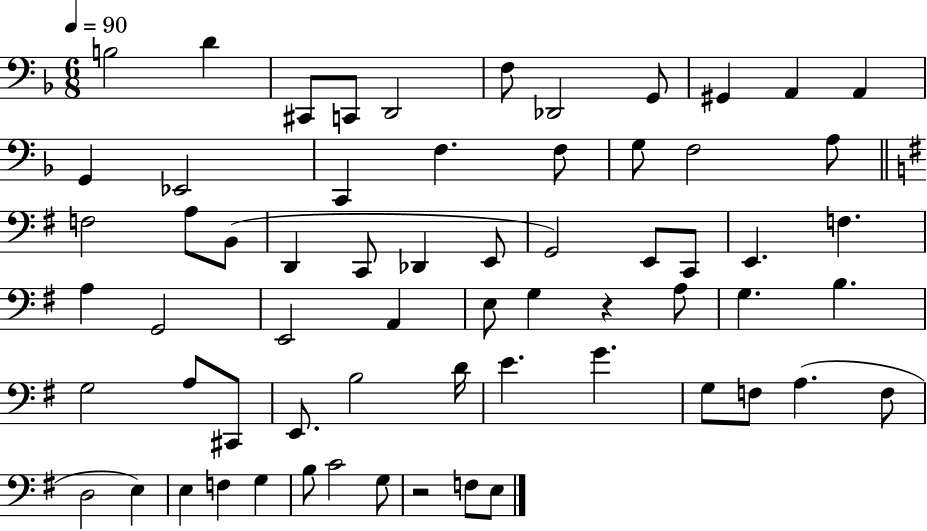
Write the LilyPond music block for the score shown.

{
  \clef bass
  \numericTimeSignature
  \time 6/8
  \key f \major
  \tempo 4 = 90
  b2 d'4 | cis,8 c,8 d,2 | f8 des,2 g,8 | gis,4 a,4 a,4 | \break g,4 ees,2 | c,4 f4. f8 | g8 f2 a8 | \bar "||" \break \key e \minor f2 a8 b,8( | d,4 c,8 des,4 e,8 | g,2) e,8 c,8 | e,4. f4. | \break a4 g,2 | e,2 a,4 | e8 g4 r4 a8 | g4. b4. | \break g2 a8 cis,8 | e,8. b2 d'16 | e'4. g'4. | g8 f8 a4.( f8 | \break d2 e4) | e4 f4 g4 | b8 c'2 g8 | r2 f8 e8 | \break \bar "|."
}